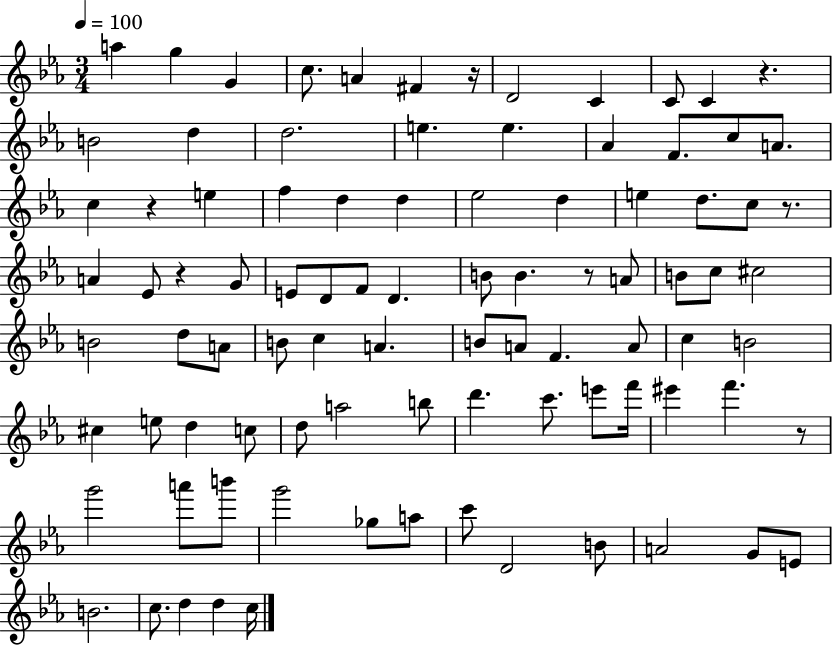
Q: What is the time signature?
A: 3/4